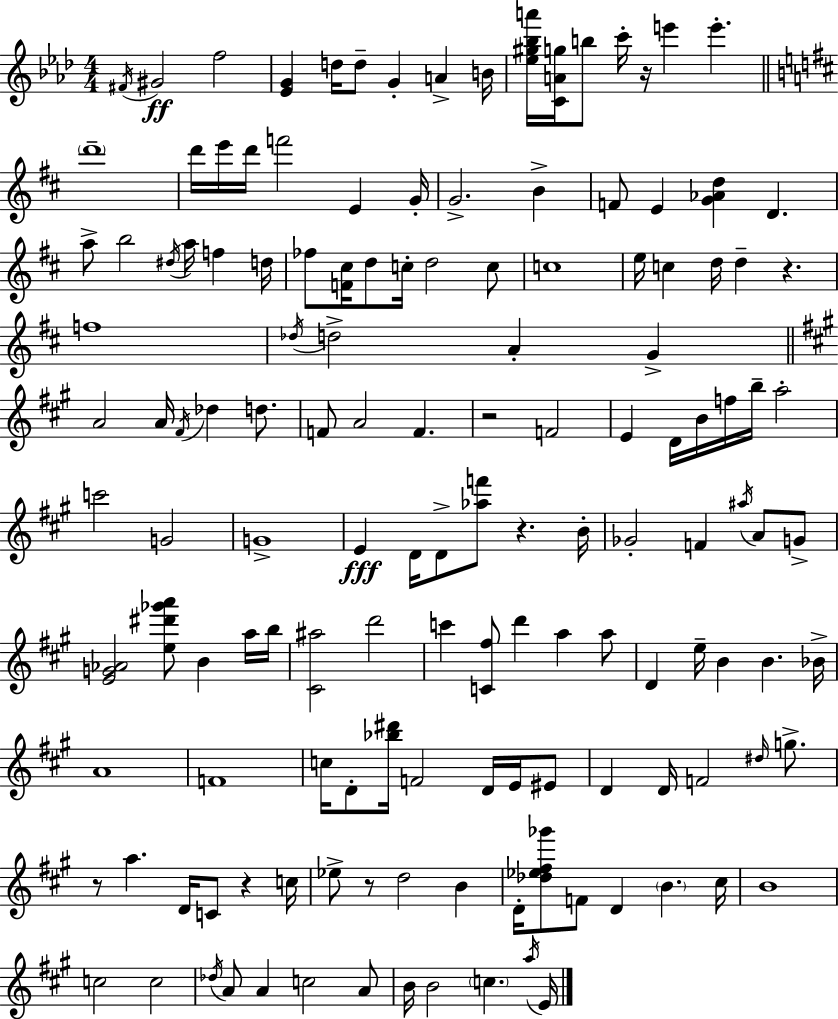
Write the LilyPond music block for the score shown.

{
  \clef treble
  \numericTimeSignature
  \time 4/4
  \key aes \major
  \acciaccatura { fis'16 }\ff gis'2 f''2 | <ees' g'>4 d''16 d''8-- g'4-. a'4-> b'16 | <ees'' gis'' bes'' a'''>16 <c' a' g''>16 b''8 c'''16-. r16 e'''4 e'''4.-. | \bar "||" \break \key d \major \parenthesize d'''1-- | d'''16 e'''16 d'''16 f'''2 e'4 g'16-. | g'2.-> b'4-> | f'8 e'4 <g' aes' d''>4 d'4. | \break a''8-> b''2 \acciaccatura { dis''16 } a''16 f''4 d''16 | fes''8 <f' cis''>16 d''8 c''16-. d''2 c''8 | c''1 | e''16 c''4 d''16 d''4-- r4. | \break f''1 | \acciaccatura { des''16 } d''2-> a'4-. g'4-> | \bar "||" \break \key a \major a'2 a'16 \acciaccatura { fis'16 } des''4 d''8. | f'8 a'2 f'4. | r2 f'2 | e'4 d'16 b'16 f''16 b''16-- a''2-. | \break c'''2 g'2 | g'1-> | e'4\fff d'16 d'8-> <aes'' f'''>8 r4. b'16-. | ges'2-. f'4 \acciaccatura { ais''16 } a'8 g'8-> | \break <e' g' aes'>2 <e'' dis''' ges''' a'''>8 b'4 a''16 b''16 | <cis' ais''>2 d'''2 | c'''4 <c' fis''>8 d'''4 a''4 a''8 | d'4 e''16-- b'4 b'4. bes'16-> | \break a'1 | f'1 | c''16 d'8-. <bes'' dis'''>16 f'2 d'16 e'16 eis'8 | d'4 d'16 f'2 \grace { dis''16 } g''8.-> | \break r8 a''4. d'16 c'8 r4 c''16 | ees''8-> r8 d''2 b'4 | d'16-. <des'' ees'' fis'' ges'''>8 f'8 d'4 \parenthesize b'4. cis''16 | b'1 | \break c''2 c''2 | \acciaccatura { des''16 } a'8 a'4 c''2 a'8 | b'16 b'2 \parenthesize c''4. \acciaccatura { a''16 } e'16 | \bar "|."
}